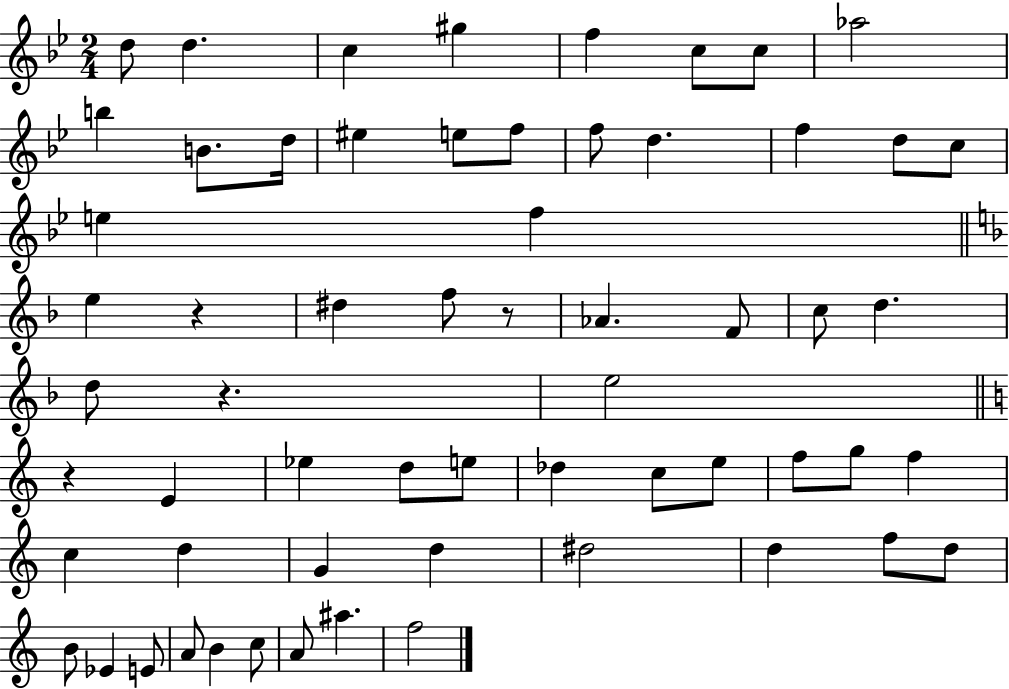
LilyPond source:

{
  \clef treble
  \numericTimeSignature
  \time 2/4
  \key bes \major
  d''8 d''4. | c''4 gis''4 | f''4 c''8 c''8 | aes''2 | \break b''4 b'8. d''16 | eis''4 e''8 f''8 | f''8 d''4. | f''4 d''8 c''8 | \break e''4 f''4 | \bar "||" \break \key d \minor e''4 r4 | dis''4 f''8 r8 | aes'4. f'8 | c''8 d''4. | \break d''8 r4. | e''2 | \bar "||" \break \key c \major r4 e'4 | ees''4 d''8 e''8 | des''4 c''8 e''8 | f''8 g''8 f''4 | \break c''4 d''4 | g'4 d''4 | dis''2 | d''4 f''8 d''8 | \break b'8 ees'4 e'8 | a'8 b'4 c''8 | a'8 ais''4. | f''2 | \break \bar "|."
}